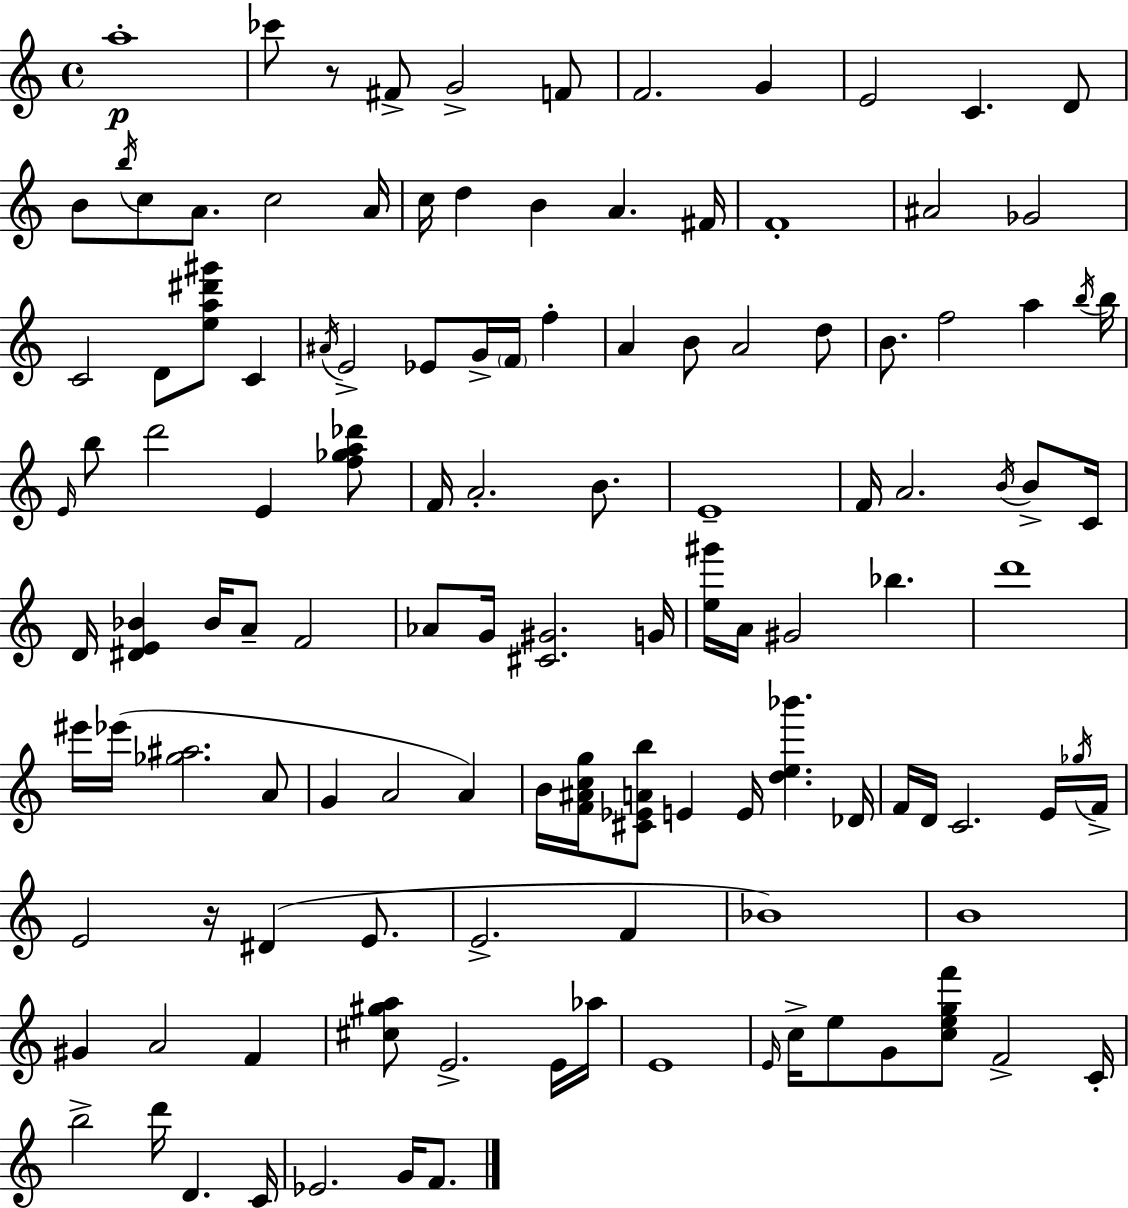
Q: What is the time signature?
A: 4/4